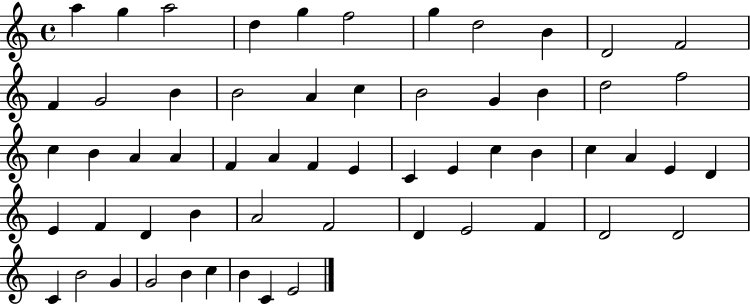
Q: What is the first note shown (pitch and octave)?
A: A5